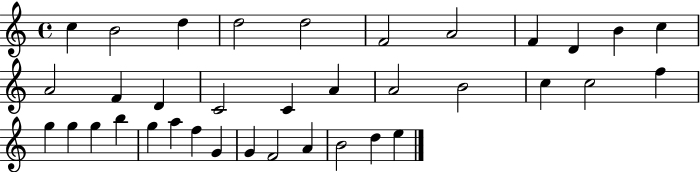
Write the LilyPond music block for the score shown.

{
  \clef treble
  \time 4/4
  \defaultTimeSignature
  \key c \major
  c''4 b'2 d''4 | d''2 d''2 | f'2 a'2 | f'4 d'4 b'4 c''4 | \break a'2 f'4 d'4 | c'2 c'4 a'4 | a'2 b'2 | c''4 c''2 f''4 | \break g''4 g''4 g''4 b''4 | g''4 a''4 f''4 g'4 | g'4 f'2 a'4 | b'2 d''4 e''4 | \break \bar "|."
}